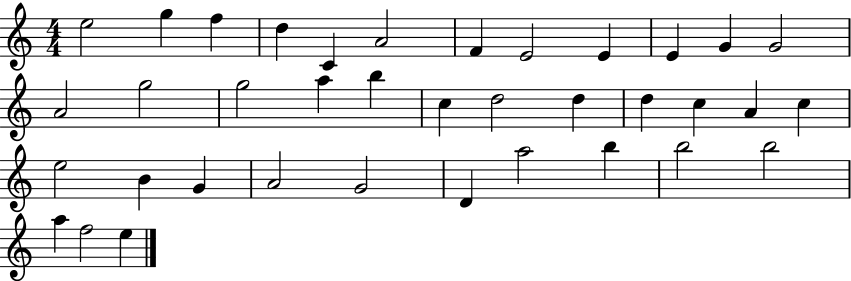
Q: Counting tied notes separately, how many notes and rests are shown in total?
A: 37